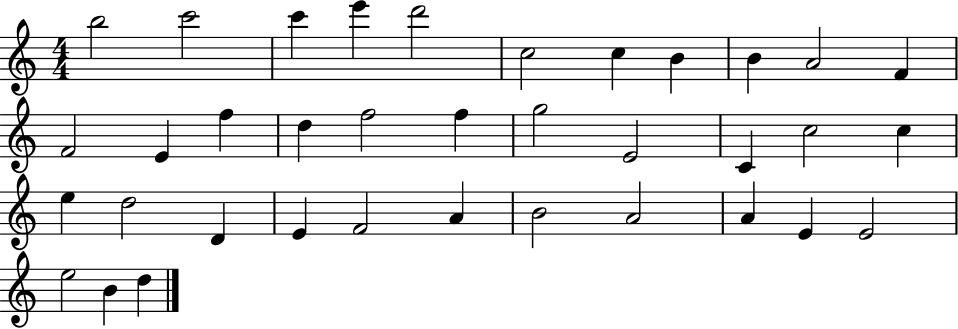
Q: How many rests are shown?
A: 0